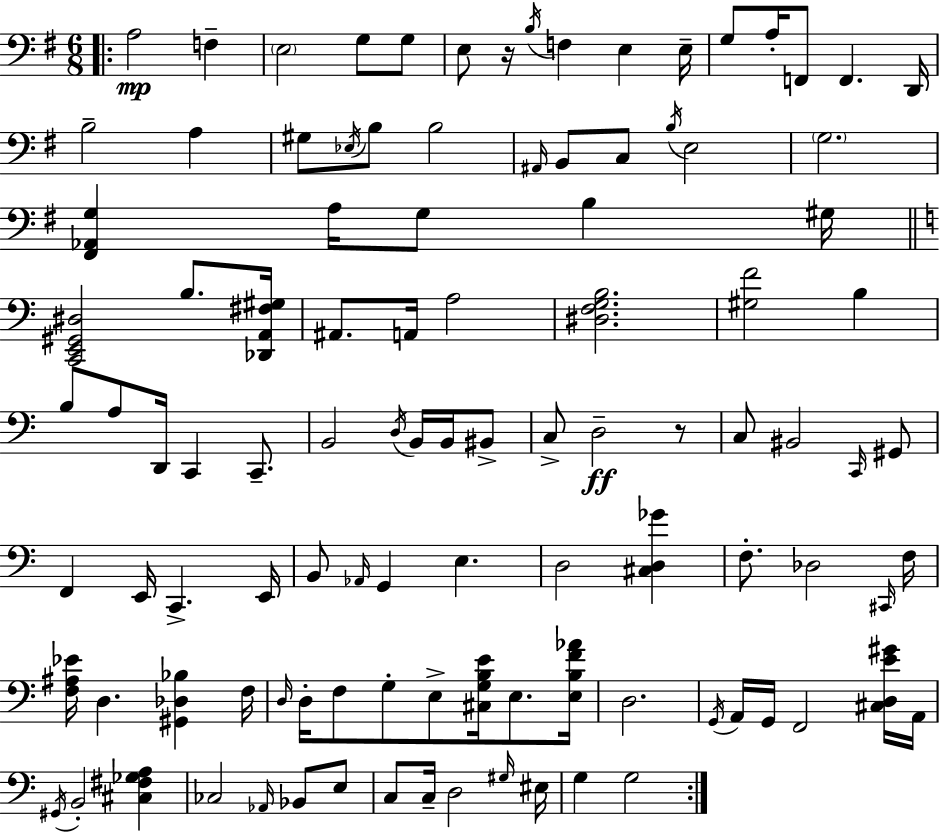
X:1
T:
M:6/8
L:1/8
K:G clef=bass
|: !mp!A,4 !tenuto!=F,2 | E,4 G, G, | E, z/2 {/B,/2} =F,2 E,2 !tenuto!E,/2 | G, .A,/2 =F,, =F,,3 D,,/2 |
!tenuto!B,4 A,2 | ^G, {/_E,/2} B, B,4 | {^A,,/2} B,, C, {/B,/2} E,4 | G,6 |
[F,,_A,,G,]2 =A,/2 G, B,2 ^G,/2 ||
K:C clef=bass
[C,,E,,^G,,^D,]4 B,3/2 [_D,,A,,^F,^G,]/2 | ^A,,3/2 =A,,/2 =A,4 | [^D,F,G,B,]6 | [^G,F]4 B,2 |
B, A, D,,/2 C,,2 !tenuto!C,,3/2 | B,,4 {/D,/2} B,,/2 B,,/2 !accent!^B,, | !accent!C, !ff!!tenuto!D,4 z | C, ^B,,4 {C,,/2} ^G,, |
F,,2 E,,/2 !accent!C,,3 E,,/2 | B,, {_A,,/2} G,,2 E,3 | D,4 [^C,D,_G]2 | .F,3/2 _D,4 {^C,,/2} F,/2 |
[F,^A,_E]/2 D,3 [^G,,_D,_B,]2 F,/2 | {D,/2} .D,/2 F, .G, !accent!E, [^C,G,B,E]/2 E,3/2 [E,B,F_A]/2 | D,6 | {/G,,/2} A,,/2 G,,/2 F,,4 [^C,D,E^G]/2 A,,/2 |
{/^G,,/2} .B,,4 [^C,^F,_G,A,]2 | _C,4 {_A,,/2} _B,, E, | C, !tenuto!C,/2 D,4 {^G,/2} ^E,/2 | G,2 G,4 :|